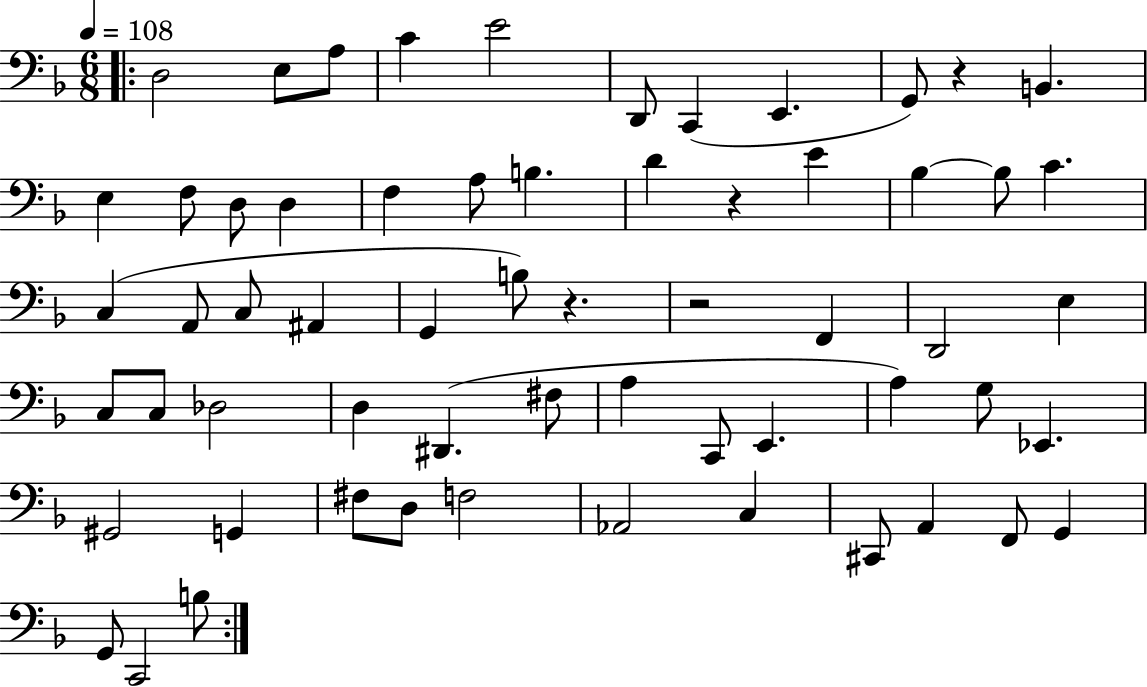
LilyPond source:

{
  \clef bass
  \numericTimeSignature
  \time 6/8
  \key f \major
  \tempo 4 = 108
  \repeat volta 2 { \bar ".|:" d2 e8 a8 | c'4 e'2 | d,8 c,4( e,4. | g,8) r4 b,4. | \break e4 f8 d8 d4 | f4 a8 b4. | d'4 r4 e'4 | bes4~ bes8 c'4. | \break c4( a,8 c8 ais,4 | g,4 b8) r4. | r2 f,4 | d,2 e4 | \break c8 c8 des2 | d4 dis,4.( fis8 | a4 c,8 e,4. | a4) g8 ees,4. | \break gis,2 g,4 | fis8 d8 f2 | aes,2 c4 | cis,8 a,4 f,8 g,4 | \break g,8 c,2 b8 | }
}